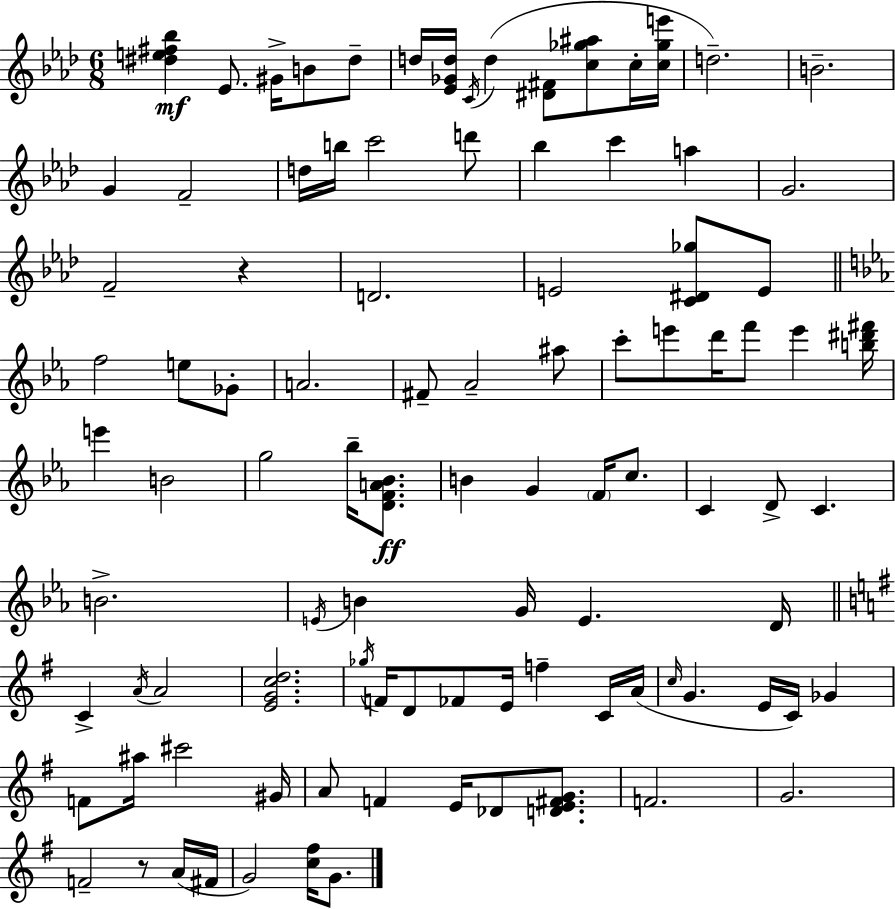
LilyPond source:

{
  \clef treble
  \numericTimeSignature
  \time 6/8
  \key aes \major
  <dis'' e'' fis'' bes''>4\mf ees'8. gis'16-> b'8 dis''8-- | d''16 <ees' ges' d''>16 \acciaccatura { c'16 } d''4( <dis' fis'>8 <c'' ges'' ais''>8 c''16-. <c'' ges'' e'''>16 | d''2.--) | b'2.-- | \break g'4 f'2-- | d''16 b''16 c'''2 d'''8 | bes''4 c'''4 a''4 | g'2. | \break f'2-- r4 | d'2. | e'2 <c' dis' ges''>8 e'8 | \bar "||" \break \key ees \major f''2 e''8 ges'8-. | a'2. | fis'8-- aes'2-- ais''8 | c'''8-. e'''8 d'''16 f'''8 e'''4 <b'' dis''' fis'''>16 | \break e'''4 b'2 | g''2 bes''16-- <d' f' a' bes'>8.\ff | b'4 g'4 \parenthesize f'16 c''8. | c'4 d'8-> c'4. | \break b'2.-> | \acciaccatura { e'16 } b'4 g'16 e'4. d'16 | \bar "||" \break \key g \major c'4-> \acciaccatura { a'16 } a'2 | <e' g' c'' d''>2. | \acciaccatura { ges''16 } f'16 d'8 fes'8 e'16 f''4-- c'16 a'16( | \grace { c''16 } g'4. e'16 c'16) ges'4 | \break f'8 ais''16 cis'''2 gis'16 | a'8 f'4 e'16 des'8 <d' e' fis' g'>8. | f'2. | g'2. | \break f'2-- r8 a'16( fis'16 | g'2) <c'' fis''>16 g'8. | \bar "|."
}